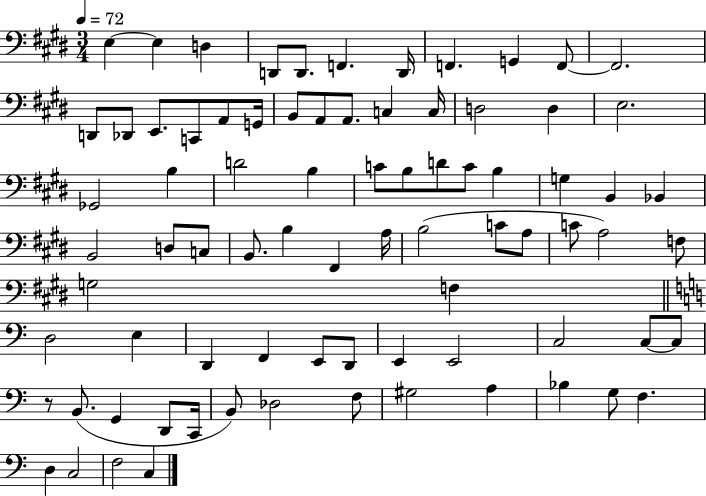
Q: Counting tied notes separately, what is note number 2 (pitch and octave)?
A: E3